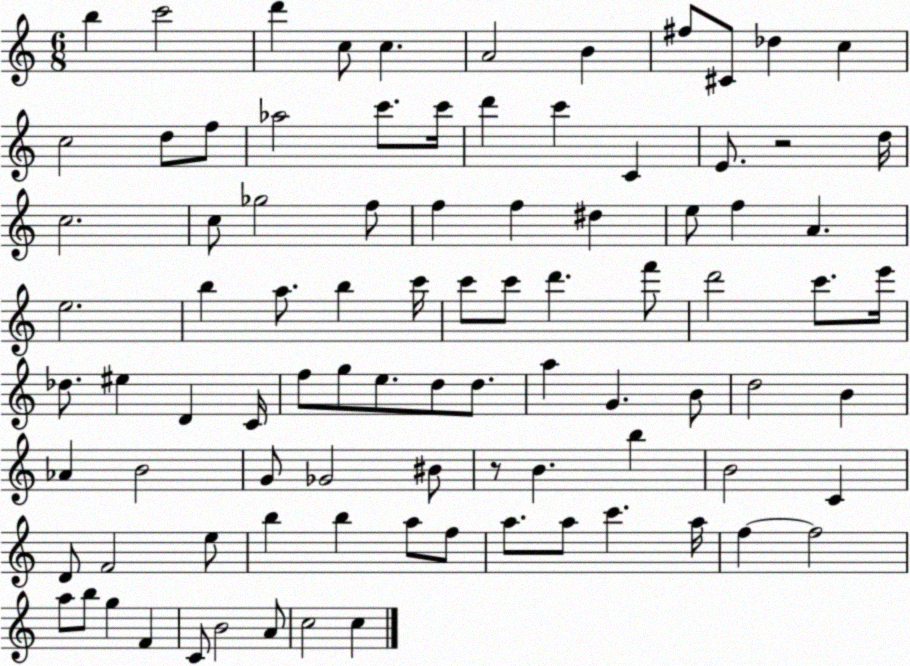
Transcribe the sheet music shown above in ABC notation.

X:1
T:
M:6/8
L:1/8
K:C
b2 c'4 | d'2 c c3 | A4 B2 | ^f ^C _d2 =c2 |
c4 d f | _a4 c'3/2 c'/2 | d'2 c'2 C2 | E3/2 z4 d/2 |
c6 | c _g4 f | f2 f2 ^d2 | e f2 A3 |
e6 | b2 a3/2 b2 c'/2 | c' c' d'3 f' | d'4 c'3/2 e'/2 |
_d3/2 ^e2 =D2 C/2 | f g e3/2 d d3/2 | a2 G3 B | d4 B2 |
_A2 B4 | G _G4 ^B | z B3 b2 | B4 C2 |
D F4 e | b2 b2 a f | a3/2 a c'3 a/2 | f2- f4 |
a b g2 F2 | C B4 A | c4 c2 |]